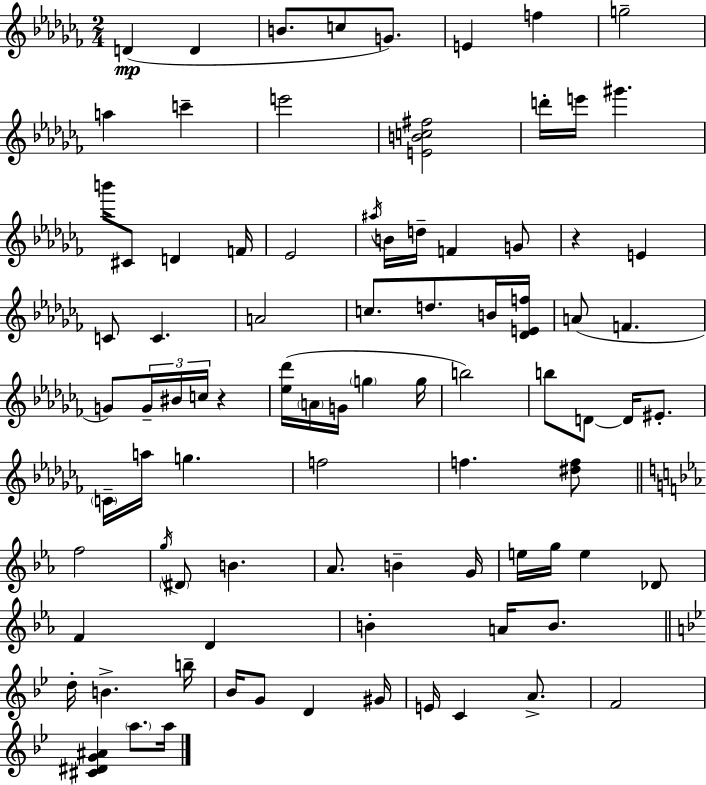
D4/q D4/q B4/e. C5/e G4/e. E4/q F5/q G5/h A5/q C6/q E6/h [E4,B4,C5,F#5]/h D6/s E6/s G#6/q. B6/s C#4/e D4/q F4/s Eb4/h {A#5/s} B4/s D5/s F4/q G4/e R/q E4/q C4/e C4/q. A4/h C5/e. D5/e. B4/s [Db4,E4,F5]/s A4/e F4/q. G4/e 3(G4/s B#4/s C5/s) R/q [Eb5,Db6]/s A4/s G4/s G5/q G5/s B5/h B5/e D4/e D4/s E#4/e. C4/s A5/s G5/q. F5/h F5/q. [D#5,F5]/e F5/h {G5/s} D#4/e B4/q. Ab4/e. B4/q G4/s E5/s G5/s E5/q Db4/e F4/q D4/q B4/q A4/s B4/e. D5/s B4/q. B5/s Bb4/s G4/e D4/q G#4/s E4/s C4/q A4/e. F4/h [C#4,D#4,G4,A#4]/q A5/e. A5/s